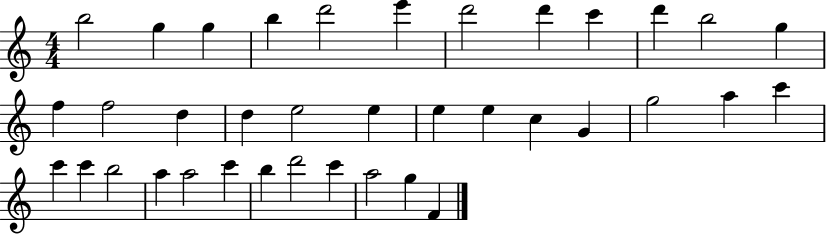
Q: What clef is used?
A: treble